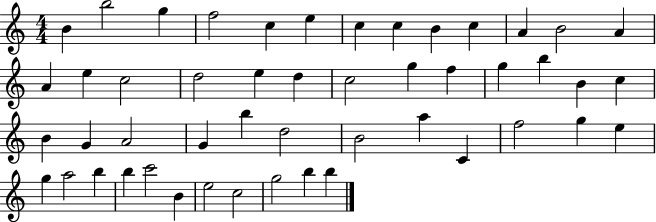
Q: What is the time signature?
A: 4/4